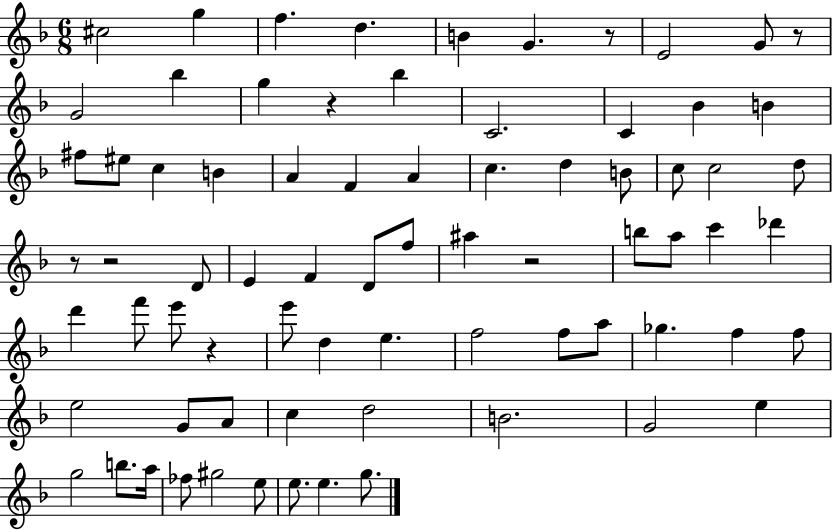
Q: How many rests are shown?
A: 7